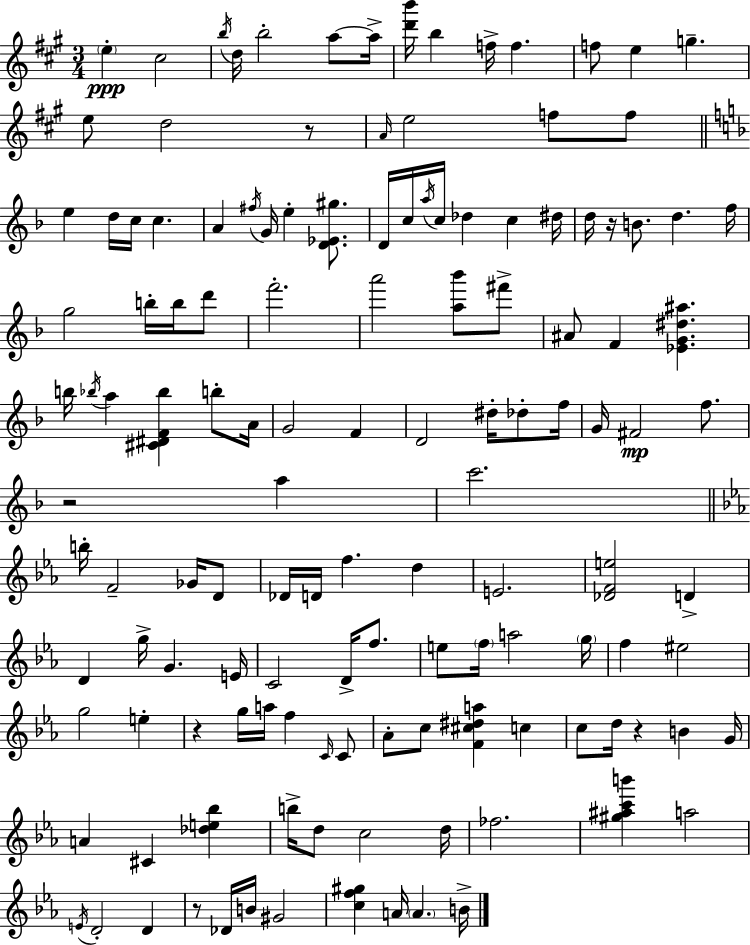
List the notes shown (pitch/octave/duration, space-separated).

E5/q C#5/h {B5/s} D5/s B5/h A5/e A5/s [D6,B6]/s B5/q F5/s F5/q. F5/e E5/q G5/q. E5/e D5/h R/e {A4/s} E5/h F5/e F5/e E5/q D5/s C5/s C5/q. A4/q {F#5/s} G4/s E5/q [D4,Eb4,G#5]/e. D4/s C5/s {A5/s} C5/s Db5/q C5/q D#5/s D5/s R/s B4/e. D5/q. F5/s G5/h B5/s B5/s D6/e F6/h. A6/h [A5,Bb6]/e F#6/e A#4/e F4/q [Eb4,G4,D#5,A#5]/q. B5/s {Bb5/s} A5/q [C#4,D#4,F4,Bb5]/q B5/e A4/s G4/h F4/q D4/h D#5/s Db5/e F5/s G4/s F#4/h F5/e. R/h A5/q C6/h. B5/s F4/h Gb4/s D4/e Db4/s D4/s F5/q. D5/q E4/h. [Db4,F4,E5]/h D4/q D4/q G5/s G4/q. E4/s C4/h D4/s F5/e. E5/e F5/s A5/h G5/s F5/q E#5/h G5/h E5/q R/q G5/s A5/s F5/q {C4/s} C4/e Ab4/e C5/e [F4,C#5,D#5,A5]/q C5/q C5/e D5/s R/q B4/q G4/s A4/q C#4/q [Db5,E5,Bb5]/q B5/s D5/e C5/h D5/s Fb5/h. [G#5,A#5,C6,B6]/q A5/h {E4/s} D4/h D4/q R/e Db4/s B4/s G#4/h [C5,F5,G#5]/q A4/s A4/q. B4/s